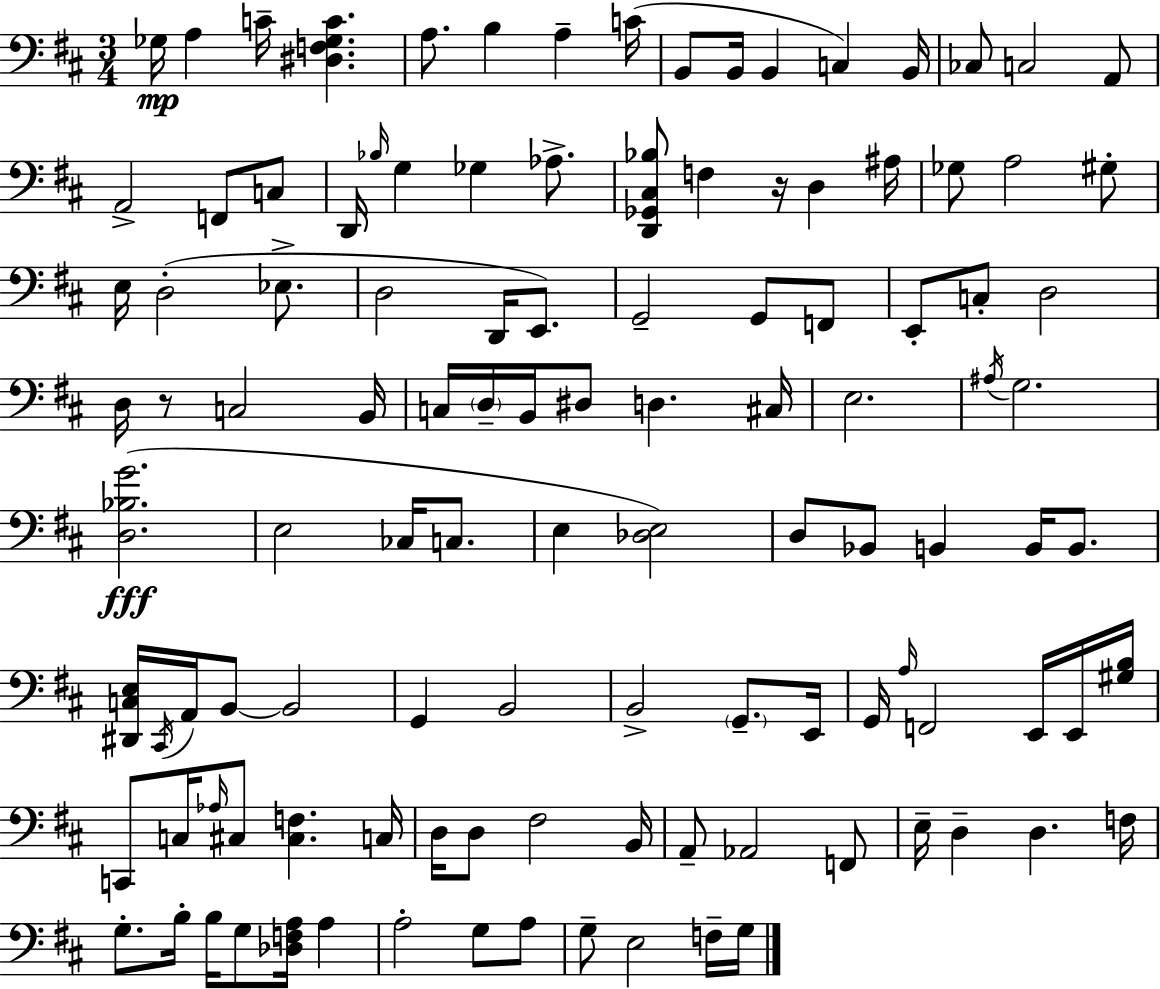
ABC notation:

X:1
T:
M:3/4
L:1/8
K:D clef=bass
!mp!_G,/2 A,2 !tenuto!=C/2 [^D,=F,_G,=C]3 | A,3/2 B,2 !tenuto!A,2 (=C/2 | B,, B,,/2 B,,2 =C,2) B,,/2 | _C, =C,4 A,, |
!accent!A,,4 =F,, =C, | D,,/2 {_B,/2} G,2 _G,2 !accent!_A,3/2 | [D,,_G,,C,_B,] =F,2 z/2 D,2 ^A,/2 | _G, A,4 .^G, |
E,/2 (.D,4 !accent!_E,3/2 | D,4 D,,/2 E,,3/2) | !tenuto!G,,4 G,, =F,, | .E,, .=C, D,4 |
D,/2 z =C,4 B,,/2 | =C,/2 !tenuto!D,/2 B,,/2 ^D, =D,3 ^C,/2 | E,6 | {/^A,/2} G,6 |
(!fff![D,_B,G]6 | E,4 _C,/2 =C,3/2 | E,2 [_D,E,]4) | D, _B,, =B,,2 =B,,/2 =B,,3/2 |
[^D,,=C,E,]/2 {/^C,,/2} A,,/2 B,,- B,,4 | G,,2 B,,4 | !accent!B,,4 !tenuto!G,,3/2 E,,/2 | G,,/2 {A,/2} =F,,4 E,,/2 E,,/2 [^G,B,]/2 |
=C,, =C,/2 {_A,/2} ^C, [^C,=F,]3 =C,/2 | D,/2 D, F,4 B,,/2 | !tenuto!A,, _A,,4 =F,, | !tenuto!E,/2 !tenuto!D,2 D,3 =F,/2 |
.G,3/2 .B,/2 B,/2 G, [_D,=F,A,]/2 A,2 | .A,4 G, A, | !tenuto!G, E,4 !tenuto!=F,/2 G,/2 |]